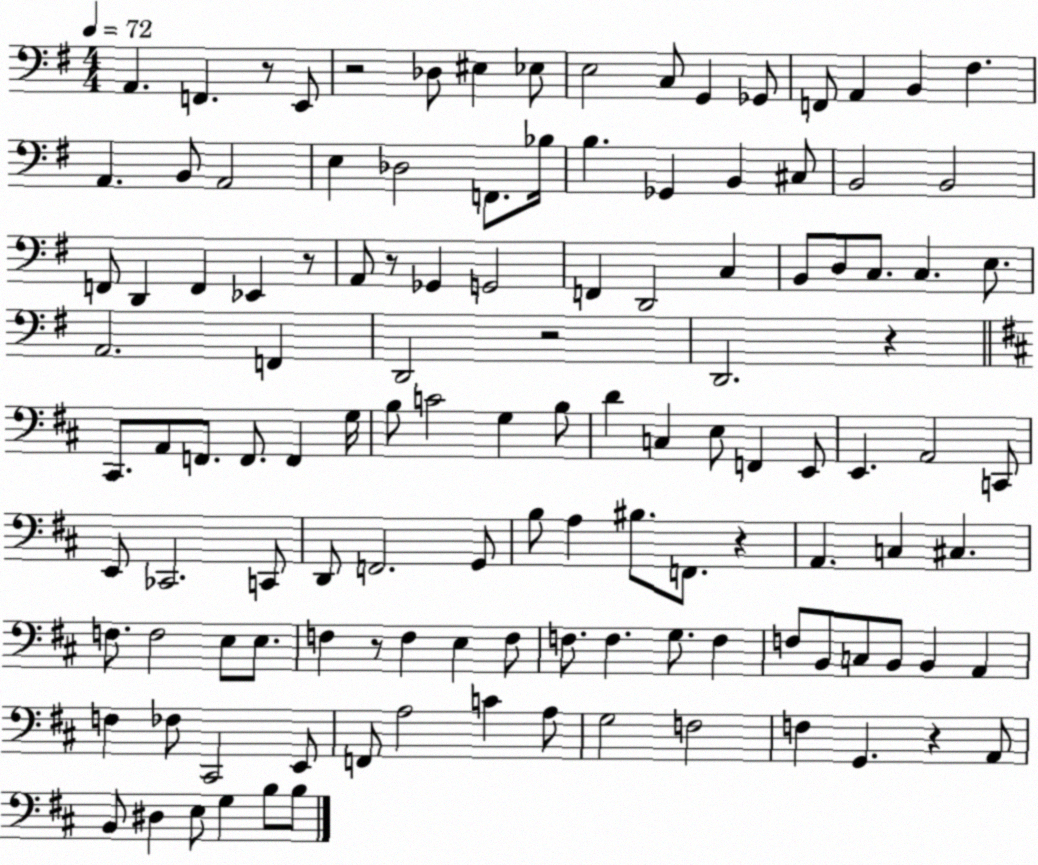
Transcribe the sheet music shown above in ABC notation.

X:1
T:
M:4/4
L:1/8
Q:1/4=72
K:G clef=bass
A,,3 =F,,3 z E,, | z4 _D, ^E,2 _E, | E,4 C, G,,2 _G,, | =F,, A,,2 B,,2 ^F,3 |
A,,3 B,, A,,4 | E,2 _D,4 =F,,3/2 _B,/2 | B,3 _G,,2 B,,2 ^C, | B,,4 B,,4 |
=F,, D,,2 =F,,2 _E,,2 z | A,, z _G,,2 =G,,4 | =F,,2 D,,4 C,2 | B,, D, C,3/2 C,3 E,3/2 |
A,,6 =F,,2 | D,,4 z4 | D,,6 z2 ||
K:D clef=bass
C,,3/2 A,, =F,,3/2 =F,,3/2 =F,,2 G,/2 | B, =C4 G,2 B, | D2 =C,2 E, =F,,2 E,, | E,,3 A,,4 =C,, |
E,, _C,,6 =C,, | D,, =F,,6 G,, | B, A,2 ^B,3/2 =F,,3/2 z2 | A,,3 =C,2 ^C,3 |
=F,3/2 =F,4 E, E,3/2 | =F,2 z =F,2 E,2 =F, | =F,3/2 =F,3 G,3/2 =F,2 | =F, B,, =C, B,, B,,2 A,,2 |
=F,2 _F, C,,4 E,, | =F,, A,4 =C2 A, | G,4 =F,4 | =F,2 G,,3 z2 A,, |
B,, ^D,2 E, G,2 B, B, |]